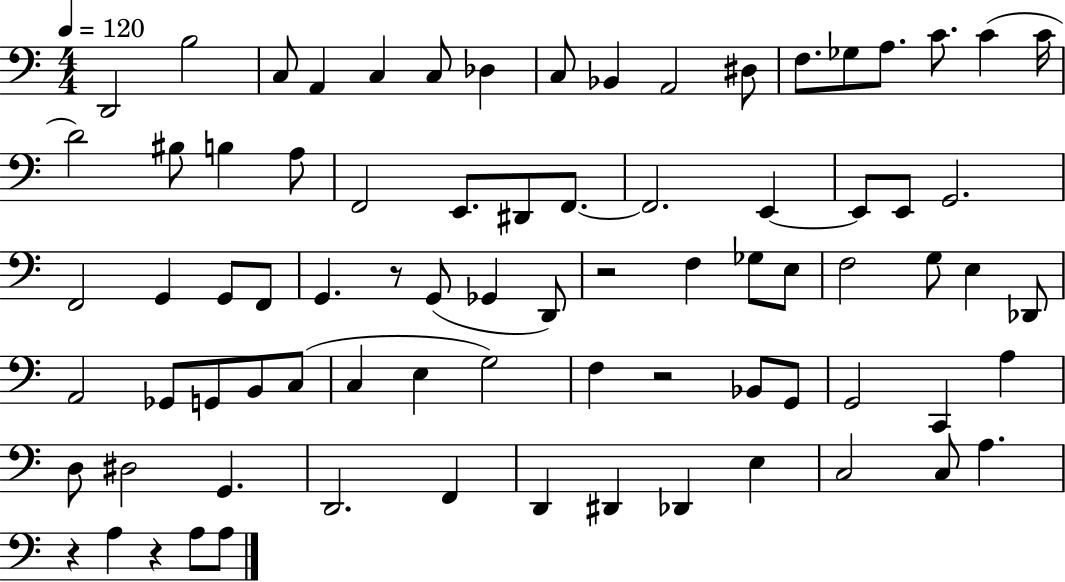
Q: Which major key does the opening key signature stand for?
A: C major